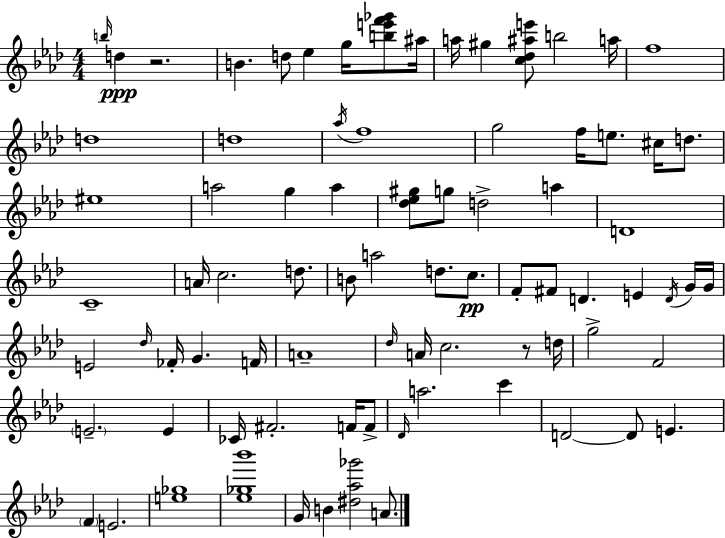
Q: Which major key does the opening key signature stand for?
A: Ab major